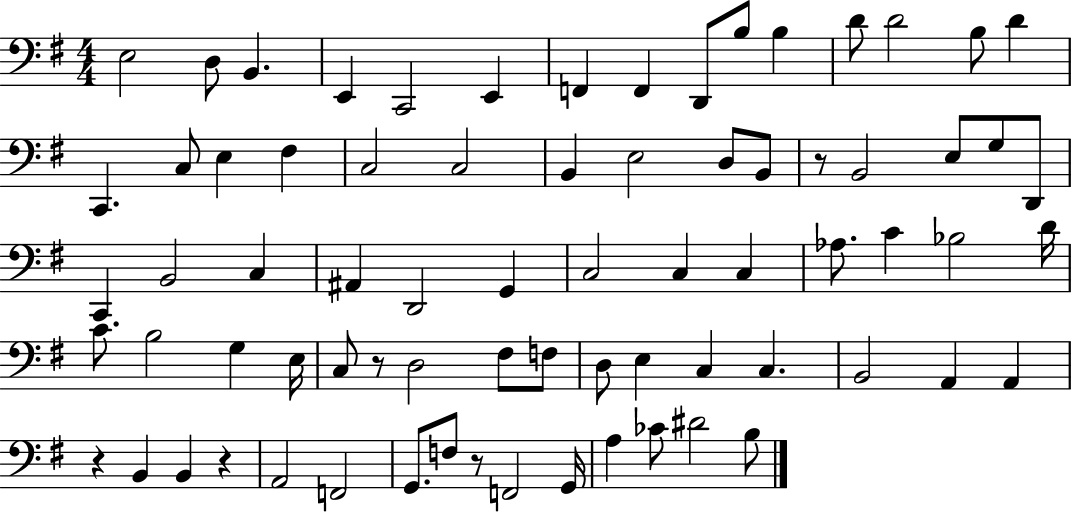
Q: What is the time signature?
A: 4/4